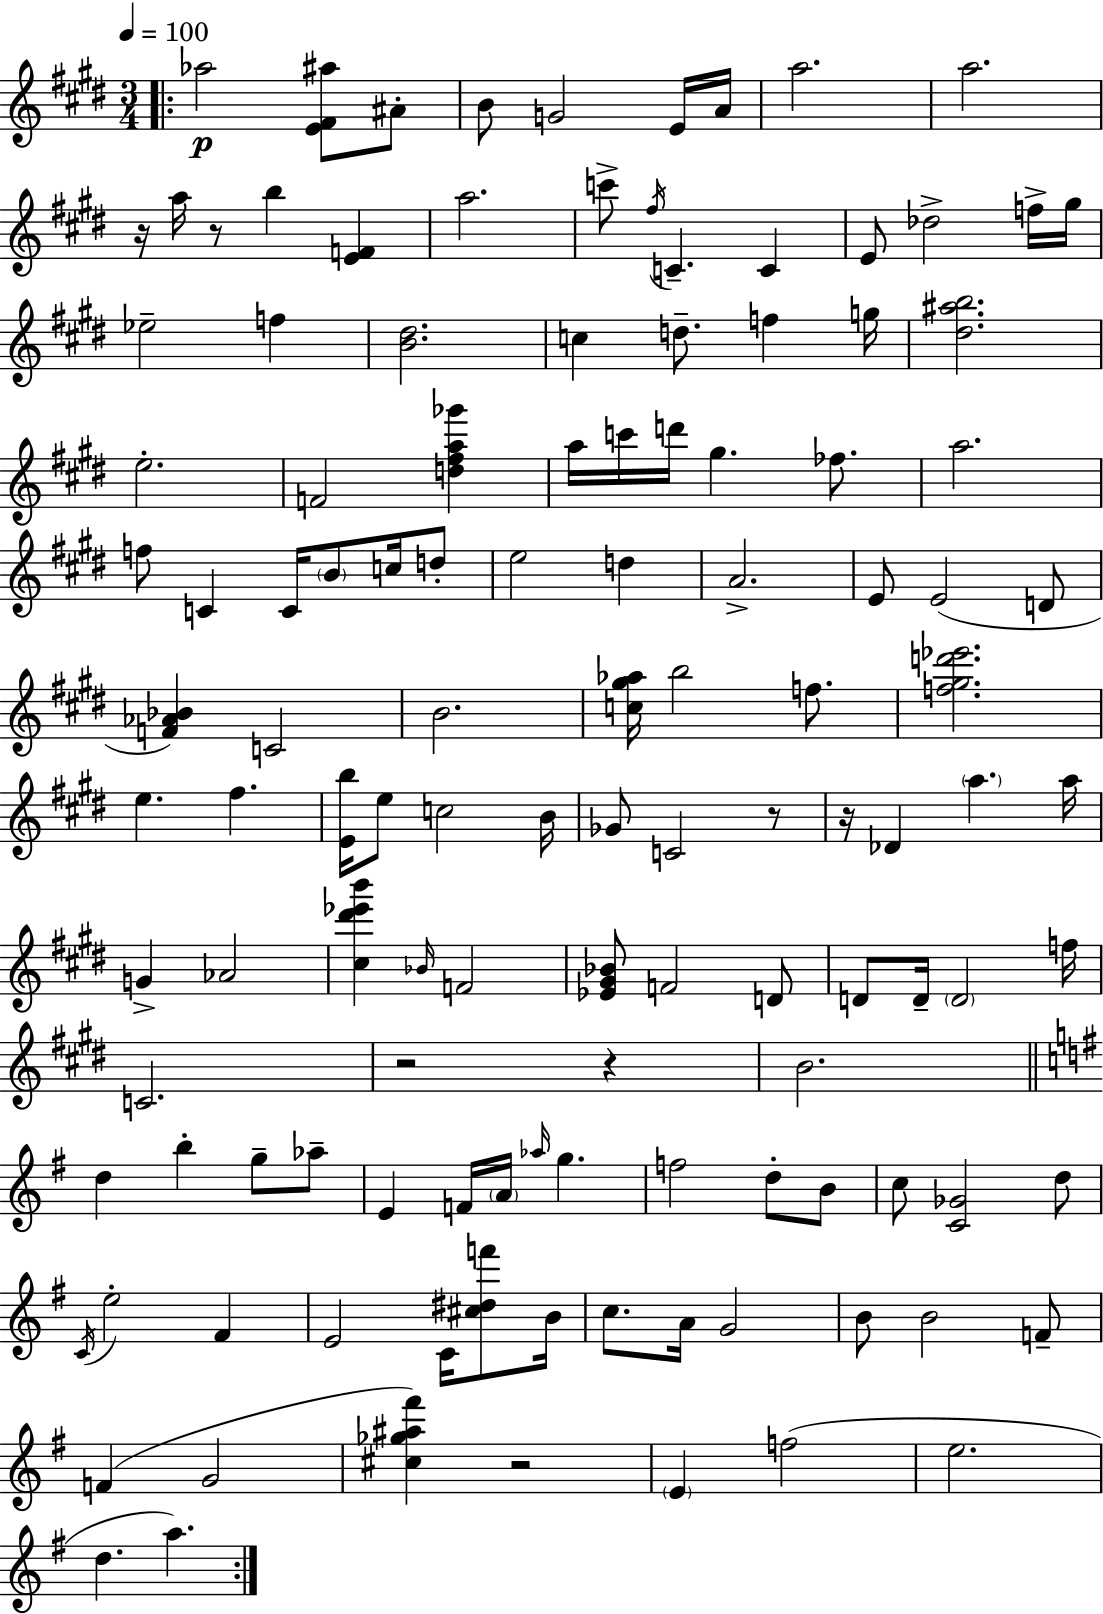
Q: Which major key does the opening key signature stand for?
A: E major